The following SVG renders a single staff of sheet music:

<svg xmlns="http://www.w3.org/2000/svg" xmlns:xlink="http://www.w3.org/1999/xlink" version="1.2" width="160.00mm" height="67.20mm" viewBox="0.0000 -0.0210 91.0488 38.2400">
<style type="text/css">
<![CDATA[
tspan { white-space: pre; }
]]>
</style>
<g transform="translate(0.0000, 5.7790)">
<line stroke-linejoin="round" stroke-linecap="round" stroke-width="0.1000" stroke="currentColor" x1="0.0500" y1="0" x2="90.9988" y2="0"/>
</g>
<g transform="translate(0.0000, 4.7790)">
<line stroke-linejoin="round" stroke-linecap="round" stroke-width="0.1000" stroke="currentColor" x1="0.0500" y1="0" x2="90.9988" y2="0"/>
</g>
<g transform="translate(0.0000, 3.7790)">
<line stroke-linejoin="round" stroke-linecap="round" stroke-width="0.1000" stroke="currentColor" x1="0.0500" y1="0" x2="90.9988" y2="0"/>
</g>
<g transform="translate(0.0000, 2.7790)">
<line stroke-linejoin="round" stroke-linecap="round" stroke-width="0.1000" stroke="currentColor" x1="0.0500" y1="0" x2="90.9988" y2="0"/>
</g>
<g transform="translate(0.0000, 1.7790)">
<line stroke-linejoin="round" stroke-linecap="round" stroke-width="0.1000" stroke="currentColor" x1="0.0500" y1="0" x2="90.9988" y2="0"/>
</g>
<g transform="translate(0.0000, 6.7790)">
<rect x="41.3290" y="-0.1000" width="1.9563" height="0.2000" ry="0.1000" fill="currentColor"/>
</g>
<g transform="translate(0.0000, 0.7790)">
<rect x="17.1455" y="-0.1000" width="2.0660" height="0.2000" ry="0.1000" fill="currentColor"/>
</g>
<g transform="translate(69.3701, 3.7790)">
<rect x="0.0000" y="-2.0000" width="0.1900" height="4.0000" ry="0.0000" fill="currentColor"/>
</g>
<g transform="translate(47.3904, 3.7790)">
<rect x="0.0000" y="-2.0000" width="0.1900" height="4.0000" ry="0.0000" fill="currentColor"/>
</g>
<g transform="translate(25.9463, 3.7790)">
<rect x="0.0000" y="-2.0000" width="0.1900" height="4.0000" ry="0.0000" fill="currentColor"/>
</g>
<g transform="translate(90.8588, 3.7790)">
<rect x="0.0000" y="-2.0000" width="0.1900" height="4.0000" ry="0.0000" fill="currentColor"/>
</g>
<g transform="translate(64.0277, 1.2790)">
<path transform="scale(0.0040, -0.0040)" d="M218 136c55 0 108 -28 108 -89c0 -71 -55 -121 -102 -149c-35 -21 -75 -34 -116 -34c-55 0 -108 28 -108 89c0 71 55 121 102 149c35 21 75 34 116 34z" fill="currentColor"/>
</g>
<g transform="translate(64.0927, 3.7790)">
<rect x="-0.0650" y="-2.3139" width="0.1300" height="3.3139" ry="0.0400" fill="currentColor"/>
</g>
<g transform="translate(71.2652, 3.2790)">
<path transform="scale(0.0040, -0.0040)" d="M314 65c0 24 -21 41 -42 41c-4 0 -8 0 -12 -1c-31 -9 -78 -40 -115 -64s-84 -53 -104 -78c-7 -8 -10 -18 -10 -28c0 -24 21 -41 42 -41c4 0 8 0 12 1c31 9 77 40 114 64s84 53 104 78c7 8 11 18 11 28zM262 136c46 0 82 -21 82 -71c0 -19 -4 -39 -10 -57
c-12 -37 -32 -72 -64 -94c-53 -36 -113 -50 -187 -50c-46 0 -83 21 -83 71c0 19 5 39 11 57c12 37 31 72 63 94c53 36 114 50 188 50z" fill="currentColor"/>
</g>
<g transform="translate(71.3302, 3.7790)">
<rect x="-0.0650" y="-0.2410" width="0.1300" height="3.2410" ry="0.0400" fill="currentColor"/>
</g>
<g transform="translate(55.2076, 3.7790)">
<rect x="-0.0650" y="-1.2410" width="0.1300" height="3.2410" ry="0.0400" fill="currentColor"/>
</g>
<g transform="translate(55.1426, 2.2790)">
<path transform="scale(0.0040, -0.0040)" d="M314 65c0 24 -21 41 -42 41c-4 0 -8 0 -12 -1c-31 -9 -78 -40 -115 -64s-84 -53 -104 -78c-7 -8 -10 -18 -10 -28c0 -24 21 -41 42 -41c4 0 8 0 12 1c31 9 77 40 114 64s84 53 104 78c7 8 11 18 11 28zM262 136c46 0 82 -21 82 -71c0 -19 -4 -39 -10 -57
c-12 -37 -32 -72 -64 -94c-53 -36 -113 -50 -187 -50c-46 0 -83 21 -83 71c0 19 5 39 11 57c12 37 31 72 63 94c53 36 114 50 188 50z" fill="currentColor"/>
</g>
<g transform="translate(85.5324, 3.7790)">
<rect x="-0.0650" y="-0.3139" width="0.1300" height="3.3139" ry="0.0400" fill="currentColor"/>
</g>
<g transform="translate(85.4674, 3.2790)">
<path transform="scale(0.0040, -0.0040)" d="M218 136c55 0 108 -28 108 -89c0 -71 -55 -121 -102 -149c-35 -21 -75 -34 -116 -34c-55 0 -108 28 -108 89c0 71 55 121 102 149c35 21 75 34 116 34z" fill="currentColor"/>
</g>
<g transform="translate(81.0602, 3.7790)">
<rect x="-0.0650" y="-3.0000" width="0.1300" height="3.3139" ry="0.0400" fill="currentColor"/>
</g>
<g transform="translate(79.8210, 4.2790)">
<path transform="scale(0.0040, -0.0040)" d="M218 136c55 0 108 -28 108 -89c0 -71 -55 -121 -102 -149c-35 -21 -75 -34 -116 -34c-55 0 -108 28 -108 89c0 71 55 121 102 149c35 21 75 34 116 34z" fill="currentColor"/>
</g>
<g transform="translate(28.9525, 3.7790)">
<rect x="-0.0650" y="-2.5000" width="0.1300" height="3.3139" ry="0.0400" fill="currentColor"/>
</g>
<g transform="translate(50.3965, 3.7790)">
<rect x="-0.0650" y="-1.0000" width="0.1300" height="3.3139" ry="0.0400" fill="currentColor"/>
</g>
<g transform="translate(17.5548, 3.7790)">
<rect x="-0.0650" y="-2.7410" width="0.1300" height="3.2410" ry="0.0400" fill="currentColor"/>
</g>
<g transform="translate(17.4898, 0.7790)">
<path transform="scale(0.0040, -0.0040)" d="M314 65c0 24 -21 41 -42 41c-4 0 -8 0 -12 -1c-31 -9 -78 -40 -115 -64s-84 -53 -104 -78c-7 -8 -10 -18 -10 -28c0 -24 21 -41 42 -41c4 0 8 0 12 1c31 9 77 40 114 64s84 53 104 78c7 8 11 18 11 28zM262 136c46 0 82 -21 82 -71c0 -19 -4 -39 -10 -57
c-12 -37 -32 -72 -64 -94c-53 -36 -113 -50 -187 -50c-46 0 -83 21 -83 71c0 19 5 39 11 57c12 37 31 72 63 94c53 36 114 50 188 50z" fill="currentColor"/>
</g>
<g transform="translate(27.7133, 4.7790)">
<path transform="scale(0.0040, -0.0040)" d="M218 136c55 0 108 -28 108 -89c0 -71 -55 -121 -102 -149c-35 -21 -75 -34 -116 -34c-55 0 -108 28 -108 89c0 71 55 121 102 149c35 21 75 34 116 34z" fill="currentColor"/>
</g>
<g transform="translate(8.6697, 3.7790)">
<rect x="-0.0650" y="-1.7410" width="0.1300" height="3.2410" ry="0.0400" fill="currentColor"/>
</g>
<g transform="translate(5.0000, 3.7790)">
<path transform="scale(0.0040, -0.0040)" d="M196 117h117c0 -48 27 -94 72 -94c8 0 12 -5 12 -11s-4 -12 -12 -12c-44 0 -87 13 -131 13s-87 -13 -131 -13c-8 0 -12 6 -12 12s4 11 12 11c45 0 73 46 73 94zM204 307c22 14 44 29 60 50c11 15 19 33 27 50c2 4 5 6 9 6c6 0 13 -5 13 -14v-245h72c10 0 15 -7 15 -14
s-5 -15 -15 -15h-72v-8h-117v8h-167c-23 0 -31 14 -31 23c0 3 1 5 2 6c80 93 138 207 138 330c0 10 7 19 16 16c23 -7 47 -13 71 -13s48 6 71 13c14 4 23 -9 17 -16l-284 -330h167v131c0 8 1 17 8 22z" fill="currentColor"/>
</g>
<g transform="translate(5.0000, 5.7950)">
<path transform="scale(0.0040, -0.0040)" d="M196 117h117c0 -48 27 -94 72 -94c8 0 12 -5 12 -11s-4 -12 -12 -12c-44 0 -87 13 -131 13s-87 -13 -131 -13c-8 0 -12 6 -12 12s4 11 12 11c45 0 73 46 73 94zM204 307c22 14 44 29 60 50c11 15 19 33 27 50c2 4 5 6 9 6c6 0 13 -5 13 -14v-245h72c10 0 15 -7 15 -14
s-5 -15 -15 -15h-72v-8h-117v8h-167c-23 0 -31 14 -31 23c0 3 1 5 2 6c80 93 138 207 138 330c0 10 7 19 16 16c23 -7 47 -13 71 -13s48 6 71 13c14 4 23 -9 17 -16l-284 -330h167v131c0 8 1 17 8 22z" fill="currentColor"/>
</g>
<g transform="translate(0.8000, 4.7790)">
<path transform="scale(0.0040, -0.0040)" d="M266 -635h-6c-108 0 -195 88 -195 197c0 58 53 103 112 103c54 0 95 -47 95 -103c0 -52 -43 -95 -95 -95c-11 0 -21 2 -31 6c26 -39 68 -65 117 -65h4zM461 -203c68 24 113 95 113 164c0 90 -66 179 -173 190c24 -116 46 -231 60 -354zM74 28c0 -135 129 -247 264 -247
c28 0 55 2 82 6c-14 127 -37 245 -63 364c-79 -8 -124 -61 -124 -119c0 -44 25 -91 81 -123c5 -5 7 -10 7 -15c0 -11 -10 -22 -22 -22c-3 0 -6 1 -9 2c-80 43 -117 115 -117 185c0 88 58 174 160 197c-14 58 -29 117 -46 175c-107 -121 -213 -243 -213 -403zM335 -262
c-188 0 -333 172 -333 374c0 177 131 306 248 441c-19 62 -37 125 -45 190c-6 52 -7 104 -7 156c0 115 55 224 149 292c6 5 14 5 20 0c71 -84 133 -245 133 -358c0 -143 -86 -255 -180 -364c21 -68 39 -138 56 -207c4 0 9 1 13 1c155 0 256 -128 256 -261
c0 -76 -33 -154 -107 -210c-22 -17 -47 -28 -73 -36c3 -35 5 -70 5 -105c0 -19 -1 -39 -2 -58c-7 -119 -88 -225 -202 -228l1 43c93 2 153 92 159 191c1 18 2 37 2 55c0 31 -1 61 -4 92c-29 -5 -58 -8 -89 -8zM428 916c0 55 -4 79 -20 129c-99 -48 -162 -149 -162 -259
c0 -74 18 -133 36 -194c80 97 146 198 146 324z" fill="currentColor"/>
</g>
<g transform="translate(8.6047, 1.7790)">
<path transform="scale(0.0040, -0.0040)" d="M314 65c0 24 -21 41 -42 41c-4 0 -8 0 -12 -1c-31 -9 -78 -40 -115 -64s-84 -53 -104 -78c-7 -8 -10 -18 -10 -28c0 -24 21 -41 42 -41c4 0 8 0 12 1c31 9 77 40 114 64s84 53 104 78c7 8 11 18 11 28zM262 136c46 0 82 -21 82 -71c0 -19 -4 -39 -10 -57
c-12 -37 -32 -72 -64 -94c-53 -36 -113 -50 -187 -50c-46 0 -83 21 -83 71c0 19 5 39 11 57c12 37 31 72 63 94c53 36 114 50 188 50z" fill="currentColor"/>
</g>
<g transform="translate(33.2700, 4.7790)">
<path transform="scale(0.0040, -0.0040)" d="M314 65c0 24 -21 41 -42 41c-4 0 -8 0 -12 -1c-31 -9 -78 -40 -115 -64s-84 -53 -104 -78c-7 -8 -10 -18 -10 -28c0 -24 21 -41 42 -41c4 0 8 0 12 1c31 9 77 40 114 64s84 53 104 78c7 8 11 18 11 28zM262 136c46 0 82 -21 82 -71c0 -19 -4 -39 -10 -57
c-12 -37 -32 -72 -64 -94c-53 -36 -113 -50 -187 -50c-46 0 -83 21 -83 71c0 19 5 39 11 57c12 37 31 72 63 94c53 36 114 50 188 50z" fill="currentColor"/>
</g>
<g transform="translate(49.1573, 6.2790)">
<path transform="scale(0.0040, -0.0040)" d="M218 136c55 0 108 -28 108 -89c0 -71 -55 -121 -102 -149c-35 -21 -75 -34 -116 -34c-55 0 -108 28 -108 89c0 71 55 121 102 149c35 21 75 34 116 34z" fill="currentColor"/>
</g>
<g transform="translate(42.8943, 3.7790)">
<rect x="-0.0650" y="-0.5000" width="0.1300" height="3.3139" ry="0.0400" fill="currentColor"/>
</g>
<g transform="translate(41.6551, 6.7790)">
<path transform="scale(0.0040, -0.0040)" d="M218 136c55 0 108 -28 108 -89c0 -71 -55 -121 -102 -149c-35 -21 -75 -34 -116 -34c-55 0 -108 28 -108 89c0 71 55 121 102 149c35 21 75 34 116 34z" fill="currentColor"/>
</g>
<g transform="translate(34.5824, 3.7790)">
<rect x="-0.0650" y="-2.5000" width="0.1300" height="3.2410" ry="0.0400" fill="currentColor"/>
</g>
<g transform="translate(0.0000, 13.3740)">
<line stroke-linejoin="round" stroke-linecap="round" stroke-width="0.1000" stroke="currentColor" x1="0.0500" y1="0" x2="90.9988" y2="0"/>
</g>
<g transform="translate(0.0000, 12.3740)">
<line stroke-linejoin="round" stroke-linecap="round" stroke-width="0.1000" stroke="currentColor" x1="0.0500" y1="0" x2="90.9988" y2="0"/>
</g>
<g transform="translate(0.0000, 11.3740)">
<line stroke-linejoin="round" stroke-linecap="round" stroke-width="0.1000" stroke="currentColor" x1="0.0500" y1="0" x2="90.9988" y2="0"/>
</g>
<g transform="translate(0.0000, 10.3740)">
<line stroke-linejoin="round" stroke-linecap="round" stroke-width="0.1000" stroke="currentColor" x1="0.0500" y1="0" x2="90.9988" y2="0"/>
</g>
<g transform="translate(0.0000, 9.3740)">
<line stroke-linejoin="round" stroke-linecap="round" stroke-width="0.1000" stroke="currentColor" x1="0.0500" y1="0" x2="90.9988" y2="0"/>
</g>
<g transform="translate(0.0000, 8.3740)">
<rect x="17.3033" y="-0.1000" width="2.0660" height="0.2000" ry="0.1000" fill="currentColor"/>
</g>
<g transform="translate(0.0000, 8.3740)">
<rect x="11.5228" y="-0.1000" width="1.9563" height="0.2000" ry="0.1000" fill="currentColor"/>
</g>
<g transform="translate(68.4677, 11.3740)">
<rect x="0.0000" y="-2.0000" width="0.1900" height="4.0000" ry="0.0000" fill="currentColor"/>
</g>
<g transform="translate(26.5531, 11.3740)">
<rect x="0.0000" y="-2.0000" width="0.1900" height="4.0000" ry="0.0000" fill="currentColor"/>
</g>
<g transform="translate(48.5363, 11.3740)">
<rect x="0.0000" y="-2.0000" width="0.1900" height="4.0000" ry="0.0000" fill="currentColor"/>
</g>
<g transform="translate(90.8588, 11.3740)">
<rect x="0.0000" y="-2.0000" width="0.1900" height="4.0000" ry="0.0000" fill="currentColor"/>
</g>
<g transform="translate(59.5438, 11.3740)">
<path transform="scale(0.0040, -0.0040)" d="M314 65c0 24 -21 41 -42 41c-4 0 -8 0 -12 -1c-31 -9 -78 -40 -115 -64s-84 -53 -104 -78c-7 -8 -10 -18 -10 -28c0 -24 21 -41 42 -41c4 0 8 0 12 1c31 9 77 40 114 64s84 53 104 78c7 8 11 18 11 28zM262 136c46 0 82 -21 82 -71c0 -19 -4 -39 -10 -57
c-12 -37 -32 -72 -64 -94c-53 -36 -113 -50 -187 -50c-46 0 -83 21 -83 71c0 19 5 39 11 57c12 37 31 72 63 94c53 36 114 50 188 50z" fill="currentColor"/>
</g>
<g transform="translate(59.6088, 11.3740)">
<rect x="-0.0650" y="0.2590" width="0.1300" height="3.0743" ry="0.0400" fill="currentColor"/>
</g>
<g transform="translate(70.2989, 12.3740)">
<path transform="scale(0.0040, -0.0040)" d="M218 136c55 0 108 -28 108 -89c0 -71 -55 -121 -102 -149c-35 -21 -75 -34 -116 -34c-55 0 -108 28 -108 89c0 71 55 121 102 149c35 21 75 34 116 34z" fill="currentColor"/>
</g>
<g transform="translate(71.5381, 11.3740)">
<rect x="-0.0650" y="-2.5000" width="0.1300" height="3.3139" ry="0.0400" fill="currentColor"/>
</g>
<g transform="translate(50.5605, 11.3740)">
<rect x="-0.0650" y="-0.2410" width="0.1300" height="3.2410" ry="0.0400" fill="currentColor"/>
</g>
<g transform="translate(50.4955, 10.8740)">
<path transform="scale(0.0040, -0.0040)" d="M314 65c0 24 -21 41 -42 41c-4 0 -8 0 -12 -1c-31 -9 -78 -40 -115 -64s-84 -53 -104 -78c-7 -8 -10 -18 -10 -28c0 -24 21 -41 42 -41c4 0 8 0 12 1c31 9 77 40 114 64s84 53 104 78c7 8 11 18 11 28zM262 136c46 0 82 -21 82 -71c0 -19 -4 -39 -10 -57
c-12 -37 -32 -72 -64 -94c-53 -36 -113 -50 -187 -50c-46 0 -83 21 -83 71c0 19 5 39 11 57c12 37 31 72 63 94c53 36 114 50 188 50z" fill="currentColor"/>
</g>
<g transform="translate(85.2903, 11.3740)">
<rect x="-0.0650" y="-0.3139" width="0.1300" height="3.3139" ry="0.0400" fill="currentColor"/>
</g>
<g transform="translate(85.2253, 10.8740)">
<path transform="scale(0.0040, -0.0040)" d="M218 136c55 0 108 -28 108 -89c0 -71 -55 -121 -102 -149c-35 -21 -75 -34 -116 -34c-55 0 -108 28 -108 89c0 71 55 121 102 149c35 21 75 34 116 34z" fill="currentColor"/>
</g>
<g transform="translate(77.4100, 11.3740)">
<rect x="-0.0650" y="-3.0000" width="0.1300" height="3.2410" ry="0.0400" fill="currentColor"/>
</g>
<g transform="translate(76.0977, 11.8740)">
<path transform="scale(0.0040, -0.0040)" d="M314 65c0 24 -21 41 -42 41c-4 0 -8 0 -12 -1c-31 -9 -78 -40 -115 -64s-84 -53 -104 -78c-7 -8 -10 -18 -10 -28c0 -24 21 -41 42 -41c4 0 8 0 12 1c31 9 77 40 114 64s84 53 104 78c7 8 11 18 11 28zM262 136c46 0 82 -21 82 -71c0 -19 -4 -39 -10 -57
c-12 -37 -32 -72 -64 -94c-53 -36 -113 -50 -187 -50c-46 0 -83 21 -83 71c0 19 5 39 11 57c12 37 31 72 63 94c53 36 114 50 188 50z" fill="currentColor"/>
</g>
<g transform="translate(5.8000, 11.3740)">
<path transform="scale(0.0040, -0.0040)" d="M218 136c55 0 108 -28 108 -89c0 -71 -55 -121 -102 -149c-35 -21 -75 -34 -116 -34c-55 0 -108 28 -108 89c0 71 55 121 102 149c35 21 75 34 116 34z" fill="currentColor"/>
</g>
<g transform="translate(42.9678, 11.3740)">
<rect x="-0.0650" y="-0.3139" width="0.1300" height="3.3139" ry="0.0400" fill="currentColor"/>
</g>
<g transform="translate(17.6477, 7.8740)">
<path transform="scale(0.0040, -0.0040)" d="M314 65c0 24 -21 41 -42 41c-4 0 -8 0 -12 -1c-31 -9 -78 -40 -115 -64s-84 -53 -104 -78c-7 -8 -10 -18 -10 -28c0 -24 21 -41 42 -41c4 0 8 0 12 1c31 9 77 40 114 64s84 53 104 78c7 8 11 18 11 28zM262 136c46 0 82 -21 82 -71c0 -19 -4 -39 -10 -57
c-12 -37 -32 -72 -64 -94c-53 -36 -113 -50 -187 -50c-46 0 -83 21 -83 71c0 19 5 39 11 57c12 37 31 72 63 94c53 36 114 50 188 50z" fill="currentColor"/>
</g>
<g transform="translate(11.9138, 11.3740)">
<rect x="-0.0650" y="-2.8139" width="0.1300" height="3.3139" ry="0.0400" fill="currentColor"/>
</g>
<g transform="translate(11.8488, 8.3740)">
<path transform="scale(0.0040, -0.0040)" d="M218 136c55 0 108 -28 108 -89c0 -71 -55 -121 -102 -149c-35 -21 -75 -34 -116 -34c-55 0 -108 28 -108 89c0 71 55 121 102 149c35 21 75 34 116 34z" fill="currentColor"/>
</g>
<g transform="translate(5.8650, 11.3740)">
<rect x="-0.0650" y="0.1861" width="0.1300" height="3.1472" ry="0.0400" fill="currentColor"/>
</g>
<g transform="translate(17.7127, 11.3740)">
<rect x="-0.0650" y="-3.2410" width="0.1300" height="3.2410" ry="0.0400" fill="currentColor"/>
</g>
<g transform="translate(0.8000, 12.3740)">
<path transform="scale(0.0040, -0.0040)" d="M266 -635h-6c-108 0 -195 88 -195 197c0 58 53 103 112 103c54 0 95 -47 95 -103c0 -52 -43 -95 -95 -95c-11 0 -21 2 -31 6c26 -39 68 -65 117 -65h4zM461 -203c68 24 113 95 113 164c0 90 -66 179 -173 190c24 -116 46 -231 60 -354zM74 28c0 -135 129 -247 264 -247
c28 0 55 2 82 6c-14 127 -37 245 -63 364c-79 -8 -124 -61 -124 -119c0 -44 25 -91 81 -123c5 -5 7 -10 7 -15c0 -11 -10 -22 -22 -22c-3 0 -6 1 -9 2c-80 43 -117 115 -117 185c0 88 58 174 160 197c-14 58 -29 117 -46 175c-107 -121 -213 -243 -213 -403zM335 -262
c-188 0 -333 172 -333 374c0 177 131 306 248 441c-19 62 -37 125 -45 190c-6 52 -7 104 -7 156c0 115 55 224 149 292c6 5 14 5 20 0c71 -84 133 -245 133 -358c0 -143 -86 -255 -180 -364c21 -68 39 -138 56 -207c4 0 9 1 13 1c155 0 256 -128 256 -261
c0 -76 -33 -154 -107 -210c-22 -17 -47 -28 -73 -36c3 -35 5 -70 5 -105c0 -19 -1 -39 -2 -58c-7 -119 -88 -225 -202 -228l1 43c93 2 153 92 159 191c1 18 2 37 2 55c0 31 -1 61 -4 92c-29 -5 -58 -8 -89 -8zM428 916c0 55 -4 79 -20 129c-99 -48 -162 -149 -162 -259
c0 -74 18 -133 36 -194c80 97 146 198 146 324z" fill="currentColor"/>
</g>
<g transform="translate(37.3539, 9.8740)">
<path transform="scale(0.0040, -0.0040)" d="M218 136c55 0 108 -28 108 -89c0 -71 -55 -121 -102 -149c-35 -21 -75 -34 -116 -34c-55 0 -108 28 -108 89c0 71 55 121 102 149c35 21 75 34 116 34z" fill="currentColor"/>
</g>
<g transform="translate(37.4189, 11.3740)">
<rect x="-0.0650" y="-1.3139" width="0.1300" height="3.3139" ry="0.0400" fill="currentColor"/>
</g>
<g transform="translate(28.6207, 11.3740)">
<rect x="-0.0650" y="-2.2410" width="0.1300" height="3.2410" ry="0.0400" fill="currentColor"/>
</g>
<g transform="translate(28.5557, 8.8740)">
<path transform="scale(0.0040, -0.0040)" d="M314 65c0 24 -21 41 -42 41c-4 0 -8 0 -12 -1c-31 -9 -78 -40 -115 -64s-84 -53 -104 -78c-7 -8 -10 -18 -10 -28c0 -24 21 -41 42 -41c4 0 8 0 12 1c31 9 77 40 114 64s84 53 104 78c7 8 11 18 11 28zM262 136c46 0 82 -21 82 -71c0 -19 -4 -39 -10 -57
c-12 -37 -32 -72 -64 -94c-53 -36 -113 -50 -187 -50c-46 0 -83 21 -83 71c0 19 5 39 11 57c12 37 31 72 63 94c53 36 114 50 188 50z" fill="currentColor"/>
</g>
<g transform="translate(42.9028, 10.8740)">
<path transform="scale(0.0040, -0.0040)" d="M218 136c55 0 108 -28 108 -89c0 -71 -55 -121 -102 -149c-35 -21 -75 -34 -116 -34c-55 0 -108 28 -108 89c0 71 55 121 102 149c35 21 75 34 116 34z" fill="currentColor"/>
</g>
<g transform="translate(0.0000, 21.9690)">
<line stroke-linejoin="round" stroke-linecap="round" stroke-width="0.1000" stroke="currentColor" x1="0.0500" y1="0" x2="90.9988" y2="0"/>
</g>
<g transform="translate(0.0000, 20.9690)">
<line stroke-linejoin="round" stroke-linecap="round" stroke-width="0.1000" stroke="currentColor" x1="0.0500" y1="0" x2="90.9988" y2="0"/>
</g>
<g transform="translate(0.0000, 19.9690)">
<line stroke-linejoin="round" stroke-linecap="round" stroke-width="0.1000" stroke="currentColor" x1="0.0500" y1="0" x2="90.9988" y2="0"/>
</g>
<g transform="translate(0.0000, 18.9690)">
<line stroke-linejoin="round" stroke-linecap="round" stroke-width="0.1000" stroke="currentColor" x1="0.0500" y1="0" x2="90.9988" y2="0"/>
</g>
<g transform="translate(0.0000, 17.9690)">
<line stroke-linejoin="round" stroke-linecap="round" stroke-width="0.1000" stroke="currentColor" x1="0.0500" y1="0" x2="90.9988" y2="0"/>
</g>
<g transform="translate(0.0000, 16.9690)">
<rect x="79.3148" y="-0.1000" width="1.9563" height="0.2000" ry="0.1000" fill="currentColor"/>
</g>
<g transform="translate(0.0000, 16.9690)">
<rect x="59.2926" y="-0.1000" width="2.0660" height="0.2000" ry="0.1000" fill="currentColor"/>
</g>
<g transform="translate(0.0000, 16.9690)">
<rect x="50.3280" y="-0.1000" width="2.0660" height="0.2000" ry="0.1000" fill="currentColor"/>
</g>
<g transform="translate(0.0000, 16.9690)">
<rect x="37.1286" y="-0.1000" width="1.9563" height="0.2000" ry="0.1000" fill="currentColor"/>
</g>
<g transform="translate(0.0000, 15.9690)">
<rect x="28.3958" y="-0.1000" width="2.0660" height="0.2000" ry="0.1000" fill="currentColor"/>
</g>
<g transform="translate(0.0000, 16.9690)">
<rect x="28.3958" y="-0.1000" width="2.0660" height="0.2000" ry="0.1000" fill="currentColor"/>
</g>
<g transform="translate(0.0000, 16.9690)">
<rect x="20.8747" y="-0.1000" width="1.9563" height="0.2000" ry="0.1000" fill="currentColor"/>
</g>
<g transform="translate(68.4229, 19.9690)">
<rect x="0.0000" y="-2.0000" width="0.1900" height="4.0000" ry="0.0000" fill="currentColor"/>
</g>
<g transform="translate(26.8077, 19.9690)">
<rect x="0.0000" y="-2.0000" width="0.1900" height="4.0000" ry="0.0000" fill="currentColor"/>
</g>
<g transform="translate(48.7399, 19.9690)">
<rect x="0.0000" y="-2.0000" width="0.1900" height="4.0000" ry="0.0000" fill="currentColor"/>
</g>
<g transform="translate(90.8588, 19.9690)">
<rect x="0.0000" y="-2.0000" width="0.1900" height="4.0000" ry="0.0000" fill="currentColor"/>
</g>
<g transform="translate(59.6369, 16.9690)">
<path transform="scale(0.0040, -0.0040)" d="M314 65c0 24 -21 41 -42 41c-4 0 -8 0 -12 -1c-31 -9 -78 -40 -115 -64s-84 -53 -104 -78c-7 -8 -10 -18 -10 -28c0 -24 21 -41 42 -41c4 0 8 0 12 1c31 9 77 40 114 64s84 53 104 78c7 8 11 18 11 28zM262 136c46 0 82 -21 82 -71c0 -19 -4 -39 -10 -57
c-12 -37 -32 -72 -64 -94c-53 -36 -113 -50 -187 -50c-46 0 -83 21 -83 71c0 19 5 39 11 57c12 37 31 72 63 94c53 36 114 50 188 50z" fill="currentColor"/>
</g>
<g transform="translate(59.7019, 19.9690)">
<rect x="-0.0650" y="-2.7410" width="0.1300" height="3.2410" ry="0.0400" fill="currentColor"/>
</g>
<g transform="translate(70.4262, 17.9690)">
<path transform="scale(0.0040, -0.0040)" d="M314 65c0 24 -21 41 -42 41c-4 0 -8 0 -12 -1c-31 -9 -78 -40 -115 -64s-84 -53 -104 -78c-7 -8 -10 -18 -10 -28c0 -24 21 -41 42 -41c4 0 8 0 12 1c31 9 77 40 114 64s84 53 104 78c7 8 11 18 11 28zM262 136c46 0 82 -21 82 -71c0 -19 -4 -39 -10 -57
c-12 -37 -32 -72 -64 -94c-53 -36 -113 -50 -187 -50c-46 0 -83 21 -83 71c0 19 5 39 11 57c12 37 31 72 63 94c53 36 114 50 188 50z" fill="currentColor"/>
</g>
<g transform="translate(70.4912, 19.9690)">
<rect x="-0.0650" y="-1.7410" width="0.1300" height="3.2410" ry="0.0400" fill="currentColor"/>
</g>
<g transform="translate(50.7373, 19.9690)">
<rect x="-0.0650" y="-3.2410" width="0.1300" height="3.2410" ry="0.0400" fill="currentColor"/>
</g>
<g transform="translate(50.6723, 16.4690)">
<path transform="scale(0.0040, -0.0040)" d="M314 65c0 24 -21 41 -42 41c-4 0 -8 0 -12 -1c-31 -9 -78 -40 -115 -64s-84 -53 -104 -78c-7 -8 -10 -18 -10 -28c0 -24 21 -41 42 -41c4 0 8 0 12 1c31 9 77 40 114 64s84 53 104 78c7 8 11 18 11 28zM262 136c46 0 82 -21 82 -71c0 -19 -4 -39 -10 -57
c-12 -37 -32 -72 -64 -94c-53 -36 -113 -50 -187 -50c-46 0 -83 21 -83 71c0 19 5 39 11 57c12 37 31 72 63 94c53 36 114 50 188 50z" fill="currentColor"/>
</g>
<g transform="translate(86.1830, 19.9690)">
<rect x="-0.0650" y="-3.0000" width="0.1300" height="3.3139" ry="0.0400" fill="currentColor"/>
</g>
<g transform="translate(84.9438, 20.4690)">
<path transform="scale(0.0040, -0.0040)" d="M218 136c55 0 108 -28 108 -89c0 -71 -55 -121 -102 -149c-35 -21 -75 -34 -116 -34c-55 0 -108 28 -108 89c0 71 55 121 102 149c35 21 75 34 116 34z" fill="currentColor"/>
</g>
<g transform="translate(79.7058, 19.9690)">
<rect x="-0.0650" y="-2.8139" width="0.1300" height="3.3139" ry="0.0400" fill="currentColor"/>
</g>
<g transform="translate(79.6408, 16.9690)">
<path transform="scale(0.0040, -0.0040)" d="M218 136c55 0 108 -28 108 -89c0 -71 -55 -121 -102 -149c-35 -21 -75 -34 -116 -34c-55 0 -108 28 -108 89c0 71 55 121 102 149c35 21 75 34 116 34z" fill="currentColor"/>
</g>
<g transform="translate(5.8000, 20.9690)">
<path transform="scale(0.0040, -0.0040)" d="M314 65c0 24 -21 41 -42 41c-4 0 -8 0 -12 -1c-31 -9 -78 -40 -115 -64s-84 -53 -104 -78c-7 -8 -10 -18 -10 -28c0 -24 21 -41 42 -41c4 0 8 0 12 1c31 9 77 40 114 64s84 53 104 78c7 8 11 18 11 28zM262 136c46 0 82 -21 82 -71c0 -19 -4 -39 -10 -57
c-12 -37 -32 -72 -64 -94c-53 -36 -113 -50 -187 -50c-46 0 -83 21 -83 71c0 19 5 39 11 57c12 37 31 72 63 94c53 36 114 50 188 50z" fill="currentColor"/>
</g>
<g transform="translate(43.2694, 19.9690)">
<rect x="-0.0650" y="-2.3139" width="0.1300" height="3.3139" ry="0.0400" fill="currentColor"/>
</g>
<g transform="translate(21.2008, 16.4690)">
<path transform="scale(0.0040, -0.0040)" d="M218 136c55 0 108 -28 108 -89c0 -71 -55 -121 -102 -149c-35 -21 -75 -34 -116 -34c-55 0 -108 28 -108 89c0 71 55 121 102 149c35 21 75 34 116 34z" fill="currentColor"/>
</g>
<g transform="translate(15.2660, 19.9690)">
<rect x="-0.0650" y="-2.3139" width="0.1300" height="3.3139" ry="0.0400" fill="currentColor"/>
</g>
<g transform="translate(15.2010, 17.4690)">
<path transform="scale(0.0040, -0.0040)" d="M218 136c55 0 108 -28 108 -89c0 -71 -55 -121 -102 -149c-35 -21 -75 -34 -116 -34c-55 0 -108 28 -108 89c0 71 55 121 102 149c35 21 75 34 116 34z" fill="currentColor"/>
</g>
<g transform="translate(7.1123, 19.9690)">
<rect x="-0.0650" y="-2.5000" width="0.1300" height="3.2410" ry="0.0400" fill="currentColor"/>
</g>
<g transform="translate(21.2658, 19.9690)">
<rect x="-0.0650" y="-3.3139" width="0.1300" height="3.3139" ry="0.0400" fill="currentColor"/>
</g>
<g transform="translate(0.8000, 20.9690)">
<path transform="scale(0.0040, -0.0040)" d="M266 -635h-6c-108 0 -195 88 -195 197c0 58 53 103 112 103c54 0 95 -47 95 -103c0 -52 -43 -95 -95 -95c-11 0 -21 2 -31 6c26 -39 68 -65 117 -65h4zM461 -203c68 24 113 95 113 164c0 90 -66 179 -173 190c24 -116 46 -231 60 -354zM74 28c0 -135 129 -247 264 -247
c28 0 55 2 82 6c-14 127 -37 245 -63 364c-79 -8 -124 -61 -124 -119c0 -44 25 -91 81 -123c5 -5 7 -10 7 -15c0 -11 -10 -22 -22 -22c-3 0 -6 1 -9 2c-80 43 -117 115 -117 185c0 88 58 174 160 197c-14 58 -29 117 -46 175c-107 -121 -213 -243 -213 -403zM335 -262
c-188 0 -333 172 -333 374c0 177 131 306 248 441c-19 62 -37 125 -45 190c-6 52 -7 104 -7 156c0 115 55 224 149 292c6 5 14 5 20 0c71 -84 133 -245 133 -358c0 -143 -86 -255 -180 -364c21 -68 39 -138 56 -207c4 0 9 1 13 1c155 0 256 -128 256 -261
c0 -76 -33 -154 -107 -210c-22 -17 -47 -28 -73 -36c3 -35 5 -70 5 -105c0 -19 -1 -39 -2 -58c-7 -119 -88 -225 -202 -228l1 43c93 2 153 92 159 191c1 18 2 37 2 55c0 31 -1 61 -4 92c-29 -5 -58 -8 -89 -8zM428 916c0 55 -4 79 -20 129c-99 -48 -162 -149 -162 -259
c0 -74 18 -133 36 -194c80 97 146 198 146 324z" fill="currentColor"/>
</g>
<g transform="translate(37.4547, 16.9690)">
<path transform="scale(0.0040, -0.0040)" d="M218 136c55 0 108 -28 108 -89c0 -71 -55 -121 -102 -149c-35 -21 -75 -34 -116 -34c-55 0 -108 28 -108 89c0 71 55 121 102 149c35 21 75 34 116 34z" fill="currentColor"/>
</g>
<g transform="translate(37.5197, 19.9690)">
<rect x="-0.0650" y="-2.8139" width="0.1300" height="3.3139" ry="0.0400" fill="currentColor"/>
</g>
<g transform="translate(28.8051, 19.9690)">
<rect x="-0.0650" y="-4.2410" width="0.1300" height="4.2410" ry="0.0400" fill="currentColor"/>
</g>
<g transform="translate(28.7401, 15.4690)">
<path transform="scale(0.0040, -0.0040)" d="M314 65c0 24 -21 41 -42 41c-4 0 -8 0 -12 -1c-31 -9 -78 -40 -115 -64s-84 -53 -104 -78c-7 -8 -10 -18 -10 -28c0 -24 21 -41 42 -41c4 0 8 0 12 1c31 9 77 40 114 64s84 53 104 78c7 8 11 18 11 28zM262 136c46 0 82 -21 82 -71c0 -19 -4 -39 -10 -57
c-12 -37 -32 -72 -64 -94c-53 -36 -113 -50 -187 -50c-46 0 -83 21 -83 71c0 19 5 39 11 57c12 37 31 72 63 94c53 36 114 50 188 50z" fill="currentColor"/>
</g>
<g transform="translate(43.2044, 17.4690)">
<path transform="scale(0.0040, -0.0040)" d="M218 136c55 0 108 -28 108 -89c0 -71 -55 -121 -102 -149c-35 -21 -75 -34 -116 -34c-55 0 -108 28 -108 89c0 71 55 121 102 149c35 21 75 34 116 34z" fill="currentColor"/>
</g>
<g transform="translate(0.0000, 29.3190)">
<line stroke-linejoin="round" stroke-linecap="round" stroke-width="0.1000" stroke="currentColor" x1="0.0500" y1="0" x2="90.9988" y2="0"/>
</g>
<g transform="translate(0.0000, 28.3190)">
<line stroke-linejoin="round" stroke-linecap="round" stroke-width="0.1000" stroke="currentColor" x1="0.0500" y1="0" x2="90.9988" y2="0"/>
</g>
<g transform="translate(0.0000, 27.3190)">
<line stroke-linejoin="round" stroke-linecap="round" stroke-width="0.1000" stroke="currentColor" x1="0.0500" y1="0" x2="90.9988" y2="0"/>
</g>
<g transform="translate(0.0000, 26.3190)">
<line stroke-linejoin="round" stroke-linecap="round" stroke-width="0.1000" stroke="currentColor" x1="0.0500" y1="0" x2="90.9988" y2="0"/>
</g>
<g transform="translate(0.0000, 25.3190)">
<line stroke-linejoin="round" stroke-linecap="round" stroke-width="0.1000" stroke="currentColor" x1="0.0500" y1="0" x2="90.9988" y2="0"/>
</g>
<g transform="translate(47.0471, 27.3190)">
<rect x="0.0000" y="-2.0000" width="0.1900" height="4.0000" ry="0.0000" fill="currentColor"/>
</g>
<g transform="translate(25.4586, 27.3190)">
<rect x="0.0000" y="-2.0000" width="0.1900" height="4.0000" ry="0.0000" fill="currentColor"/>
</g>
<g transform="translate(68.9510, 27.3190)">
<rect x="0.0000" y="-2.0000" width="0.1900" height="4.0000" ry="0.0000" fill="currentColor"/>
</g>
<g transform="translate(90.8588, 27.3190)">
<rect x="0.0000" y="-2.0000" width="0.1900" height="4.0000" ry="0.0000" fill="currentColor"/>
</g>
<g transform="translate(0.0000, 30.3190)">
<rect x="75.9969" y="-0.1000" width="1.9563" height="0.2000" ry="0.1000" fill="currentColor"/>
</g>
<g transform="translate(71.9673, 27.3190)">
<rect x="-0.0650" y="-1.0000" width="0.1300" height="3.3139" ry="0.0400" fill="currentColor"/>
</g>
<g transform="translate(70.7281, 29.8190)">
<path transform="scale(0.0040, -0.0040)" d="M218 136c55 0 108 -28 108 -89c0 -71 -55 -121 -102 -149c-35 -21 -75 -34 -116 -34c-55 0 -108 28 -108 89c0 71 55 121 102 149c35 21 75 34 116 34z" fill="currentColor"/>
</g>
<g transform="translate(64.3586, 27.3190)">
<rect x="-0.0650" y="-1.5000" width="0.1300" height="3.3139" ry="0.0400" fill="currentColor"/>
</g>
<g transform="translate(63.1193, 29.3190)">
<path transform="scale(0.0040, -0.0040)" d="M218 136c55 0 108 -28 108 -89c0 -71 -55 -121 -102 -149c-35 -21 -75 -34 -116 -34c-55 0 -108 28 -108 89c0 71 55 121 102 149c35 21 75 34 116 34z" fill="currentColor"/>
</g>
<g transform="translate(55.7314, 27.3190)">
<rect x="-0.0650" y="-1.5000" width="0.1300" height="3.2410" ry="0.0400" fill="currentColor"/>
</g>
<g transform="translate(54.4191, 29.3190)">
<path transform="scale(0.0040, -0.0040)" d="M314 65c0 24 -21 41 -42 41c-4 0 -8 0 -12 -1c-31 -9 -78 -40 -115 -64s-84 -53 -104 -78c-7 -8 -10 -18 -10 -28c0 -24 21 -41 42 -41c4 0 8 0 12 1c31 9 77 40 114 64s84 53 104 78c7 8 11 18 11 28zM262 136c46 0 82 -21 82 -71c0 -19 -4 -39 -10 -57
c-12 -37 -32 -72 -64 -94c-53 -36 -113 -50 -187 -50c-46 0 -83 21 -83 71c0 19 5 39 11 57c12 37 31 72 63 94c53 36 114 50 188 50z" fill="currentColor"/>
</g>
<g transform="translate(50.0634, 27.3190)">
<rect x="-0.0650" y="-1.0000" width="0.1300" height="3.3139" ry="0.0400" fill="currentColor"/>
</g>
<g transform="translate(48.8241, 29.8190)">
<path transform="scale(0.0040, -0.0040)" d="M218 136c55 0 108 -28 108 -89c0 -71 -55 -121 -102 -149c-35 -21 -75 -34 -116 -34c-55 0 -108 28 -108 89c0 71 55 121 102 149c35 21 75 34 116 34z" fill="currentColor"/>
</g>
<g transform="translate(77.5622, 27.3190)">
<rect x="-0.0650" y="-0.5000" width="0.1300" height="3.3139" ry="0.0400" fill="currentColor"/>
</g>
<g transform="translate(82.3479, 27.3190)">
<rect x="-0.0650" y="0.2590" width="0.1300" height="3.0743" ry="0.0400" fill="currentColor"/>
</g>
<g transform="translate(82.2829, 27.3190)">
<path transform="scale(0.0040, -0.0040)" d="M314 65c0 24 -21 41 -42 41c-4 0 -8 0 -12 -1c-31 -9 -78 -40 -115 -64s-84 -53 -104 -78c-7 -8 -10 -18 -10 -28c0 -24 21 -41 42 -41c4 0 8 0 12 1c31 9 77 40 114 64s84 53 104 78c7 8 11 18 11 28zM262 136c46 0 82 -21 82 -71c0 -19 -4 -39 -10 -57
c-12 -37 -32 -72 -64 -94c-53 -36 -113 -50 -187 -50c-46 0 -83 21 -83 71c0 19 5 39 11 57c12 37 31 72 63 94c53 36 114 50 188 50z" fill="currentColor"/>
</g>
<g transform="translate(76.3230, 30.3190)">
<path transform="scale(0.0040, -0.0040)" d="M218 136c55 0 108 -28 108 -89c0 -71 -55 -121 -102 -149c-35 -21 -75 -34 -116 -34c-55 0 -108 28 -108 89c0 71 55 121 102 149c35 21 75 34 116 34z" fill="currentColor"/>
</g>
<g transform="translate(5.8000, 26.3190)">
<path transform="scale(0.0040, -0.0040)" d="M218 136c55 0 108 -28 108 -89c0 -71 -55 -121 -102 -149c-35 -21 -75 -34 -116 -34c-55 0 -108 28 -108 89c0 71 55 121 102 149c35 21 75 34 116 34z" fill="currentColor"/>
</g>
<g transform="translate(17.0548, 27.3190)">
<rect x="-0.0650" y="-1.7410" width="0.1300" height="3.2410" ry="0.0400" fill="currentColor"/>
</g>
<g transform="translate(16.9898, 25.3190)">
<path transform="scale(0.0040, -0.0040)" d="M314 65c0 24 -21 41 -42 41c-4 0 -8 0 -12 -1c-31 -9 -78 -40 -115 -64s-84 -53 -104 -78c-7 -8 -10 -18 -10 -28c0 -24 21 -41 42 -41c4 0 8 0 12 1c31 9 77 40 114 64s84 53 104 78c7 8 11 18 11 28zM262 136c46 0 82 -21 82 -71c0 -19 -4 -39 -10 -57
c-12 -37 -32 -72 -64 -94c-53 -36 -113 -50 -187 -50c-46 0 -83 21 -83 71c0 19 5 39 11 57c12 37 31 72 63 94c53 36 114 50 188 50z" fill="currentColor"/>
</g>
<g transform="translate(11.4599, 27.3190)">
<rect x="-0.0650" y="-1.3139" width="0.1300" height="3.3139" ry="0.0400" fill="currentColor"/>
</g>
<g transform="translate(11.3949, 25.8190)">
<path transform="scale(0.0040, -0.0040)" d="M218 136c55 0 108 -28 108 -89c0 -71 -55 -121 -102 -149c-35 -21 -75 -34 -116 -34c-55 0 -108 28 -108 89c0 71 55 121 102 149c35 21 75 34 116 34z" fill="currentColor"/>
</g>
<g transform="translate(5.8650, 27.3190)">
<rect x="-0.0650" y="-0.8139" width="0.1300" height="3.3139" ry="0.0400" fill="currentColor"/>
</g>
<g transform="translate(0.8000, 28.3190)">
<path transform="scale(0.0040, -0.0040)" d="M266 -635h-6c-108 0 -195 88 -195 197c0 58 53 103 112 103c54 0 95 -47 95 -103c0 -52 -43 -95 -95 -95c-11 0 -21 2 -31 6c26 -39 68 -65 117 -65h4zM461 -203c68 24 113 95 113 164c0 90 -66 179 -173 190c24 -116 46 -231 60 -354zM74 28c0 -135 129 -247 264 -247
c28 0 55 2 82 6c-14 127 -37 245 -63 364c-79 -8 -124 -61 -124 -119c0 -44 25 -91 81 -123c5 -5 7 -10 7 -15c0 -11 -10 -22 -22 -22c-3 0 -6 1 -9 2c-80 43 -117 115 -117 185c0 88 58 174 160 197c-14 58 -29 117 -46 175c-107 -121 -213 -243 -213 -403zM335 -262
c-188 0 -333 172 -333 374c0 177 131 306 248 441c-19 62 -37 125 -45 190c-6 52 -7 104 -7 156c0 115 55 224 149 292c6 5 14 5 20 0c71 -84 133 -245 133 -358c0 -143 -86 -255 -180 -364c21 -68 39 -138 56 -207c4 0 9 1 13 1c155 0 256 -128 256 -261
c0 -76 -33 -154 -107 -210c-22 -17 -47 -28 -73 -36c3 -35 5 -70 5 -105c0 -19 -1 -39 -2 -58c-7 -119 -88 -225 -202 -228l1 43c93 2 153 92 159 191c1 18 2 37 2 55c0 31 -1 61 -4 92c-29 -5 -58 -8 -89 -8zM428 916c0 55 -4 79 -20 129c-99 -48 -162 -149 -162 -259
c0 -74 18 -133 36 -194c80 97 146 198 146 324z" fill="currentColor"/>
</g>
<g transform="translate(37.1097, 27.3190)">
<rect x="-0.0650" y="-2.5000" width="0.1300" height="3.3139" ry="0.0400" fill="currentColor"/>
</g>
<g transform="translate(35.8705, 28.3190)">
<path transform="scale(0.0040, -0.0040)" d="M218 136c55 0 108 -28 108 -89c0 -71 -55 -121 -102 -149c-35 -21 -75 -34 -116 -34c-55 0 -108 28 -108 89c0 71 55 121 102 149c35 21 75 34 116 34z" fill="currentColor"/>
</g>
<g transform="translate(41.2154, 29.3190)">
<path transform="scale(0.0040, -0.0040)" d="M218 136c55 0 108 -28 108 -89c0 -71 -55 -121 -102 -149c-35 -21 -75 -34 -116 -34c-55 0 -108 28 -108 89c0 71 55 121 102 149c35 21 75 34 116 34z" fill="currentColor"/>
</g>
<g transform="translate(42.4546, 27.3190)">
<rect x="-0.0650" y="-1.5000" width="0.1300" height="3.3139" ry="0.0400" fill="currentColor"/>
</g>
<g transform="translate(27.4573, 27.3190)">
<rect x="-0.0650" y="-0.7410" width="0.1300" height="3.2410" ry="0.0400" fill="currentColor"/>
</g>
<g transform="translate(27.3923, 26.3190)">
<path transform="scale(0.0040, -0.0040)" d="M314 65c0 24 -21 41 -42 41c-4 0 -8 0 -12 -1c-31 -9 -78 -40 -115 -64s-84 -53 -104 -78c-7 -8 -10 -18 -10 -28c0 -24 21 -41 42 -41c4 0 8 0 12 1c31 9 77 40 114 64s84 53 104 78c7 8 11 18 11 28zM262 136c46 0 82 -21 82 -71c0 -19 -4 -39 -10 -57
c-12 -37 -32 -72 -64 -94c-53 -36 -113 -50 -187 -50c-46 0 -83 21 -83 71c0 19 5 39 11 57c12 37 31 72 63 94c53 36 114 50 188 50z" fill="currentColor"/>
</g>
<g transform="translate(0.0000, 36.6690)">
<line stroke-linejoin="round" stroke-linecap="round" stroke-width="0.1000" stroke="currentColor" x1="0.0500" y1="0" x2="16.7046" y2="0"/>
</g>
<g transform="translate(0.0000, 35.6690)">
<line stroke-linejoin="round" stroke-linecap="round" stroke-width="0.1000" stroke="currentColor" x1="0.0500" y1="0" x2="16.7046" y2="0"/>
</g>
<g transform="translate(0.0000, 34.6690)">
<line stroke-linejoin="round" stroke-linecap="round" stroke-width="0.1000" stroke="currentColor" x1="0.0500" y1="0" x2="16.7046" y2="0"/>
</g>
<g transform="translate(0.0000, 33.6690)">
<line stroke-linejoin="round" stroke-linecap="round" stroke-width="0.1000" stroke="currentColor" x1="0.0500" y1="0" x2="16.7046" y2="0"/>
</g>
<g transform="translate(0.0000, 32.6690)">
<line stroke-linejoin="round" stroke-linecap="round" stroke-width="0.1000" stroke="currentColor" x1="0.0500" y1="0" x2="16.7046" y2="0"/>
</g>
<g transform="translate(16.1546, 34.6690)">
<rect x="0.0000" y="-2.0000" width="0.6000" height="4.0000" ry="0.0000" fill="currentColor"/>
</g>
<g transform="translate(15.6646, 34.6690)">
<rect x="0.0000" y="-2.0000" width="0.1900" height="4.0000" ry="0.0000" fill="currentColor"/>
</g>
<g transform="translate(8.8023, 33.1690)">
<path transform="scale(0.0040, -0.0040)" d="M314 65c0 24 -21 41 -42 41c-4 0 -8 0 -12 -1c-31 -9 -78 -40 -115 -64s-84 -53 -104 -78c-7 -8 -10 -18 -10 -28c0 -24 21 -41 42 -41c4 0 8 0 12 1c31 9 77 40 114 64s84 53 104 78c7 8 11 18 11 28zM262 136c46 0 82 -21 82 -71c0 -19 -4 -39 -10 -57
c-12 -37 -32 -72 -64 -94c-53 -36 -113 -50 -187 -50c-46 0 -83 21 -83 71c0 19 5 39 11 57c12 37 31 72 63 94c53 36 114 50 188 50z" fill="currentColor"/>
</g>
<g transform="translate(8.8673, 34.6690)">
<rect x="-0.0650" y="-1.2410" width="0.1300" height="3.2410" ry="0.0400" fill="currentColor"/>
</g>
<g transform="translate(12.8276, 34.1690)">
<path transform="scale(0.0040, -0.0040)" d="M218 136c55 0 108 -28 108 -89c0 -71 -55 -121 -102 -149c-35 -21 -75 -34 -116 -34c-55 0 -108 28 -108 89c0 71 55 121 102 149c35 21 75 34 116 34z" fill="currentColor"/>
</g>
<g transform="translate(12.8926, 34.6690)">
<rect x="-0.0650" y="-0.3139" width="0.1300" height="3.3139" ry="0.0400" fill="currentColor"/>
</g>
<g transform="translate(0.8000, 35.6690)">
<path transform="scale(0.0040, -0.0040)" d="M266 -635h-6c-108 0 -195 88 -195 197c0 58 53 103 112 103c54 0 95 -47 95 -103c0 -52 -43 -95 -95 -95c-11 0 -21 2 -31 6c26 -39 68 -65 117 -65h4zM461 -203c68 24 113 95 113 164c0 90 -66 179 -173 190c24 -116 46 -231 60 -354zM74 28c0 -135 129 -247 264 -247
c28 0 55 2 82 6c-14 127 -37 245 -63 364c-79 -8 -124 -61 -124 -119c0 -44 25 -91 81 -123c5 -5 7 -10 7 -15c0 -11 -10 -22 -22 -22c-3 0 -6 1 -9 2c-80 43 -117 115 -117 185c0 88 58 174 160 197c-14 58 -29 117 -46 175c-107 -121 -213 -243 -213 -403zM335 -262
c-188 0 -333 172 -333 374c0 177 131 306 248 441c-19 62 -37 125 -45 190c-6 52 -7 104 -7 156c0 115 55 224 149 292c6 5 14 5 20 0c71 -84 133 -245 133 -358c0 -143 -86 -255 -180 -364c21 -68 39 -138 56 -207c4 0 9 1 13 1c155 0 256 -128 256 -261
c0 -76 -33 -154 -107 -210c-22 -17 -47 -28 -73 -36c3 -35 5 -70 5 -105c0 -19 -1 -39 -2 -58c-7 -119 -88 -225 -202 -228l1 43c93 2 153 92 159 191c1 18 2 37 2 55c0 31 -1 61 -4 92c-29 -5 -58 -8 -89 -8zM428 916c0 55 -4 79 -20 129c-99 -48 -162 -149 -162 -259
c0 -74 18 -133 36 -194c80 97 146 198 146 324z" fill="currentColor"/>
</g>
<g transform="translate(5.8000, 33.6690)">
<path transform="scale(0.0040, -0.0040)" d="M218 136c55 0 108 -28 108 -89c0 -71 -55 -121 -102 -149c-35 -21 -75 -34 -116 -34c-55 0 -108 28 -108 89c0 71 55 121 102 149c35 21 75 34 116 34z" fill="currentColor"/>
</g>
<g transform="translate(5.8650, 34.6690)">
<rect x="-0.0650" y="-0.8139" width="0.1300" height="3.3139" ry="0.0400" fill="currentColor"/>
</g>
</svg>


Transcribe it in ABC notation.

X:1
T:
M:4/4
L:1/8
K:C
f4 a4 | G2 G4 C2 | D2 e4 g2 | c4 A2 c2 |
B2 a2 b4 | g4 e2 c2 | c4 B4 | G2 A4 c2 |
G4 g2 b2 | d'4 a2 g2 | b4 a4 | f4 a2 A2 |
d2 e2 f4 | d4 G2 E2 | D2 E4 E2 | D2 C2 B4 |
d2 e4 c2 |]